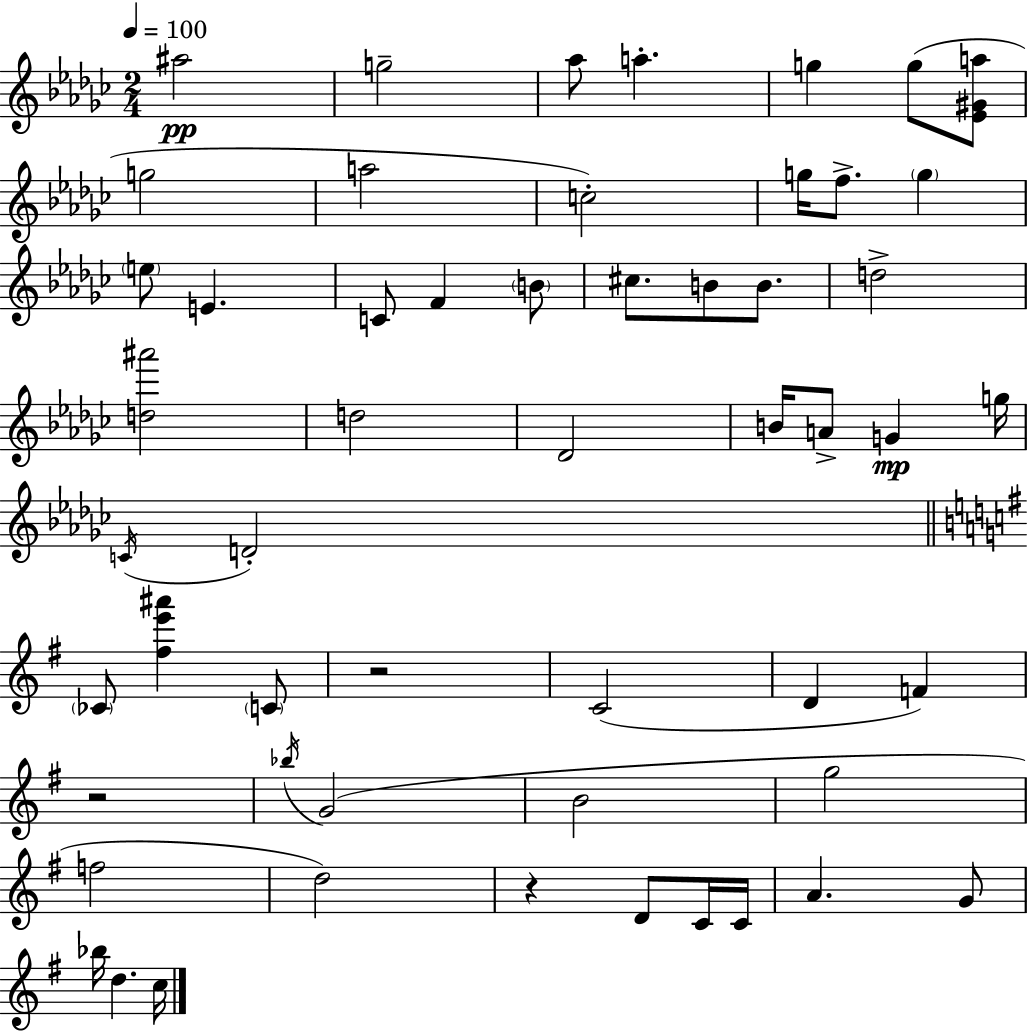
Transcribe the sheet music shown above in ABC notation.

X:1
T:
M:2/4
L:1/8
Q:1/4=100
K:Ebm
!pp!^a4 | !tenuto!=g4 | a .=a3 | =g2 (=g [E^G=a] |
=g4 | =a4 | .=c4) | =g/2 !accent!f3/2 =g2 |
=e =E3 | =C F2 =B | ^c3/2 =B =B3/2 | !accent!=d4 |
[=d^a']4 | =d4 | D4 | =B/2 !accent!=A !mp!=G2 =g/2 |
{/=C/2} .=D4 ||
K:G
_C [fe'^a']2 =C | z4 | (C4 | D2 =F2) |
z4 | {/_b/2} (G4 | B4 | g4 |
=f4 | d4) | z2 D C/2 C/2 | A3 G |
_b/2 d3 c/2 |]